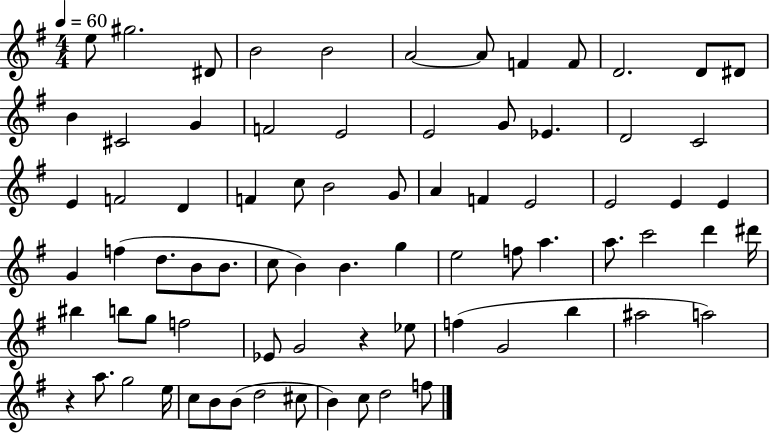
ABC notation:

X:1
T:
M:4/4
L:1/8
Q:1/4=60
K:G
e ^g6 ^D | B4 B4 | A4- A =F2 =F | D6 D ^D |
B2 ^C4 G2 | =F4 E4 | E4 G _E3 | D4 C4 |
E2 =F4 D2 | =F2 c B4 G | A2 =F2 E4 | E4 E2 E2 |
G2 (=f2 d3/2 B B3/2 | c B2) B3 g2 | e4 =f a3 | a3/2 c'4 d'2 ^d'/2 |
^b2 =b g =f4 | _E G4 z2 _e | (=f2 G4 b2 | ^a4 =a4) |
z2 a3/2 g4 e/2 | c B (B d4 ^c | B2) c d4 =f |]